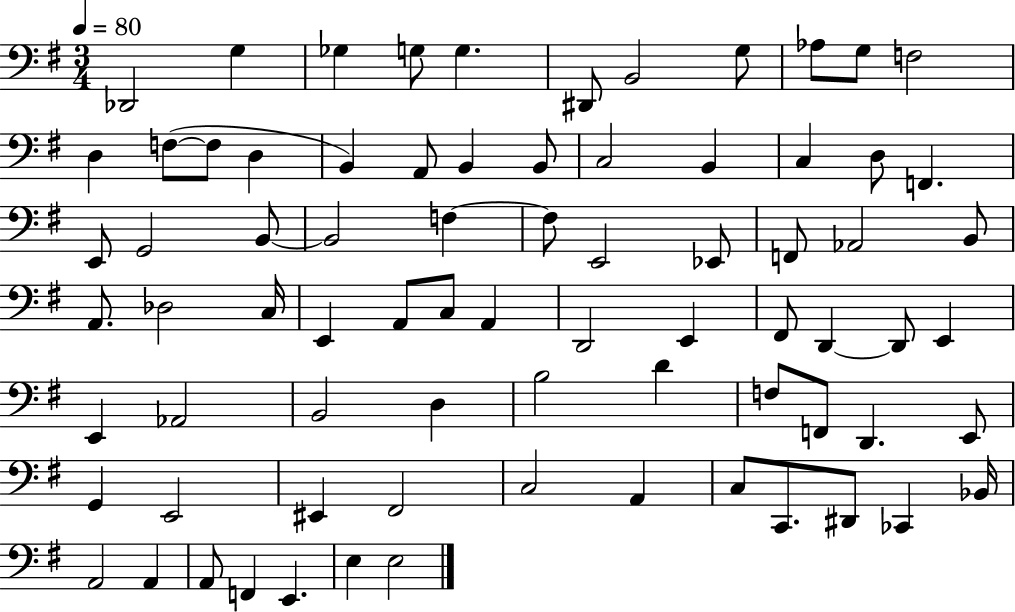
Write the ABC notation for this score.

X:1
T:
M:3/4
L:1/8
Q:1/4=80
K:G clef=bass
_D,,4 G,2 | _G,2 =G, =G,3 | ^D,, B,,4 G, | _A, G, =F,4 |
D,2 (=F,- =F, D,2 | B,,2) A,, B,,2 B,, | C,4 B,,2 | C,2 D, =F,,3 |
E,, G,,4 B,,- | B,,4 =F,2- | =F, E,,4 _E,, | =F,, _A,,4 B,, |
A,,3/2 _D,4 C,/2 | E,,2 A,, C, A,,2 | D,,4 E,,2 | F,, D,,2- D,, E,,2 |
E,,2 _A,,4 | B,,4 D,2 | B,4 D2 | =F, =F,, D,,3 E,, |
G,,2 E,,4 | ^E,,2 F,,4 | C,4 A,,2 | C, C,,3/2 ^D,, _C,,2 _B,,/2 |
A,,4 A,,2 | A,, =F,,2 E,,3 | E,2 E,4 |]